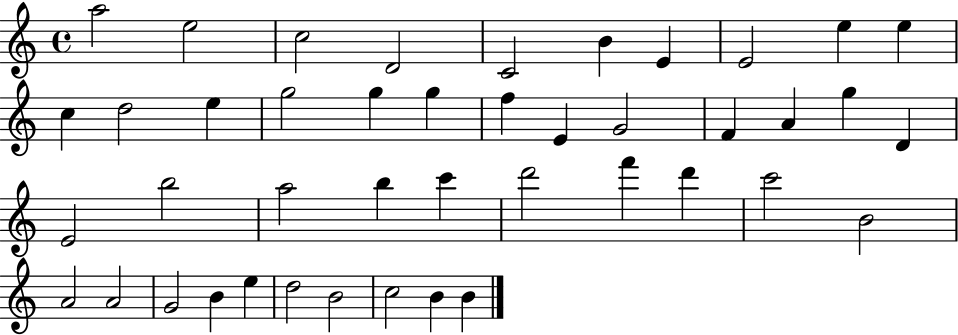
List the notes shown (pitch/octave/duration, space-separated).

A5/h E5/h C5/h D4/h C4/h B4/q E4/q E4/h E5/q E5/q C5/q D5/h E5/q G5/h G5/q G5/q F5/q E4/q G4/h F4/q A4/q G5/q D4/q E4/h B5/h A5/h B5/q C6/q D6/h F6/q D6/q C6/h B4/h A4/h A4/h G4/h B4/q E5/q D5/h B4/h C5/h B4/q B4/q